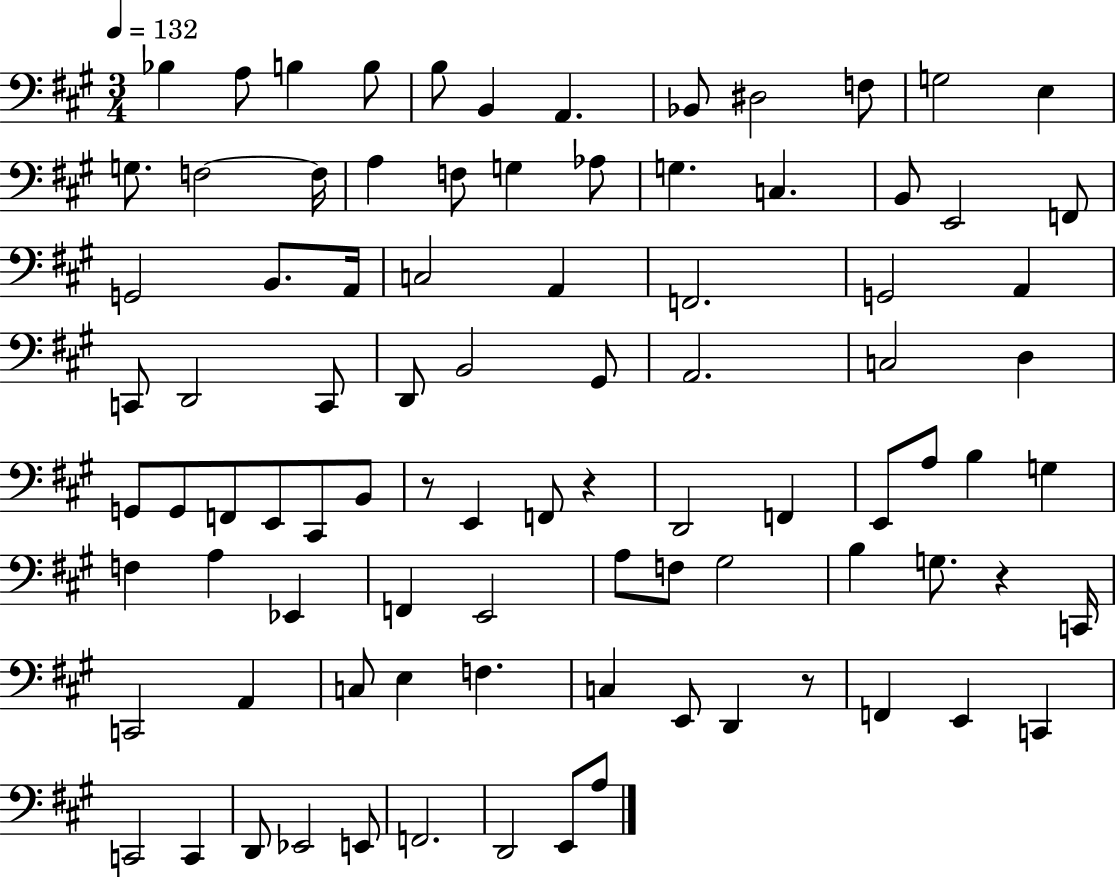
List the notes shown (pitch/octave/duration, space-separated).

Bb3/q A3/e B3/q B3/e B3/e B2/q A2/q. Bb2/e D#3/h F3/e G3/h E3/q G3/e. F3/h F3/s A3/q F3/e G3/q Ab3/e G3/q. C3/q. B2/e E2/h F2/e G2/h B2/e. A2/s C3/h A2/q F2/h. G2/h A2/q C2/e D2/h C2/e D2/e B2/h G#2/e A2/h. C3/h D3/q G2/e G2/e F2/e E2/e C#2/e B2/e R/e E2/q F2/e R/q D2/h F2/q E2/e A3/e B3/q G3/q F3/q A3/q Eb2/q F2/q E2/h A3/e F3/e G#3/h B3/q G3/e. R/q C2/s C2/h A2/q C3/e E3/q F3/q. C3/q E2/e D2/q R/e F2/q E2/q C2/q C2/h C2/q D2/e Eb2/h E2/e F2/h. D2/h E2/e A3/e